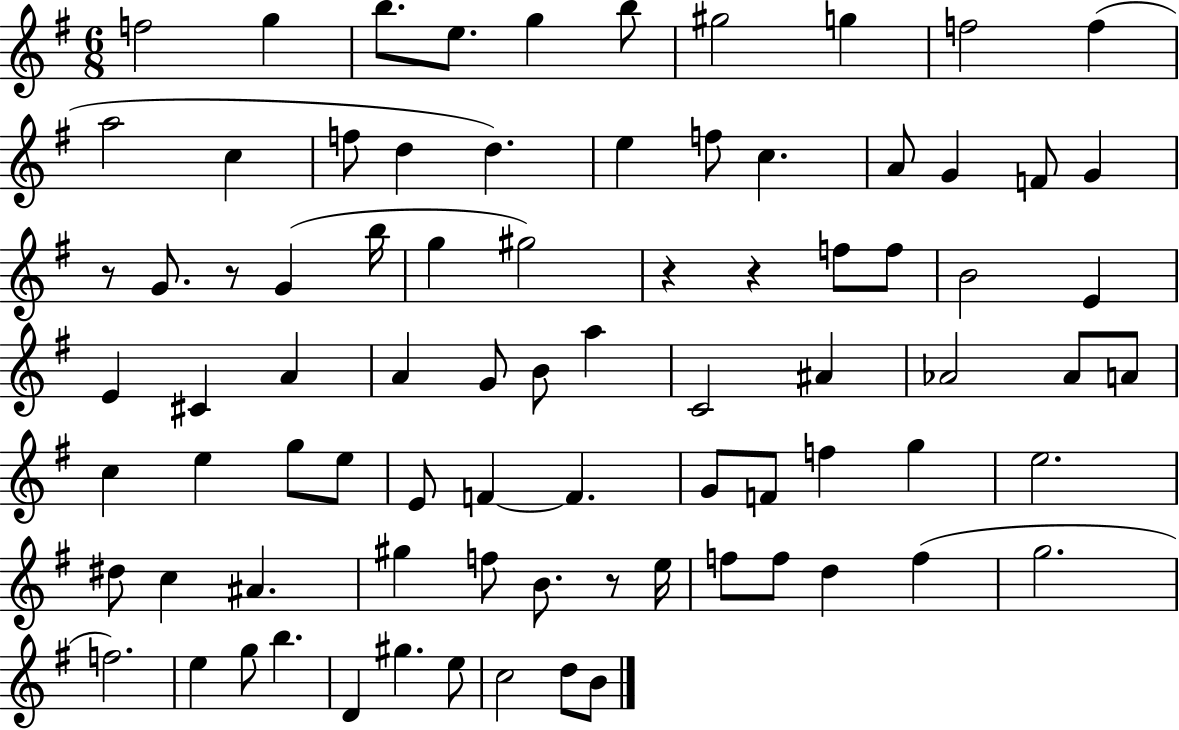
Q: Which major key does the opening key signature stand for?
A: G major